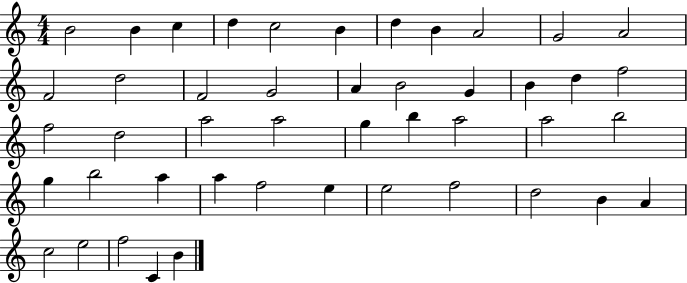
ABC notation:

X:1
T:
M:4/4
L:1/8
K:C
B4 B2 c2 | d2 c4 B2 | d2 B2 A4 | G4 A4 |
F4 d4 | F4 G4 | A2 B4 G2 | B2 d2 f4 |
f4 d4 | a4 a4 | g2 b2 a4 | a4 b4 |
g2 b4 a2 | a2 f4 e2 | e4 f4 | d4 B2 A2 |
c4 e4 | f4 C2 B2 |]